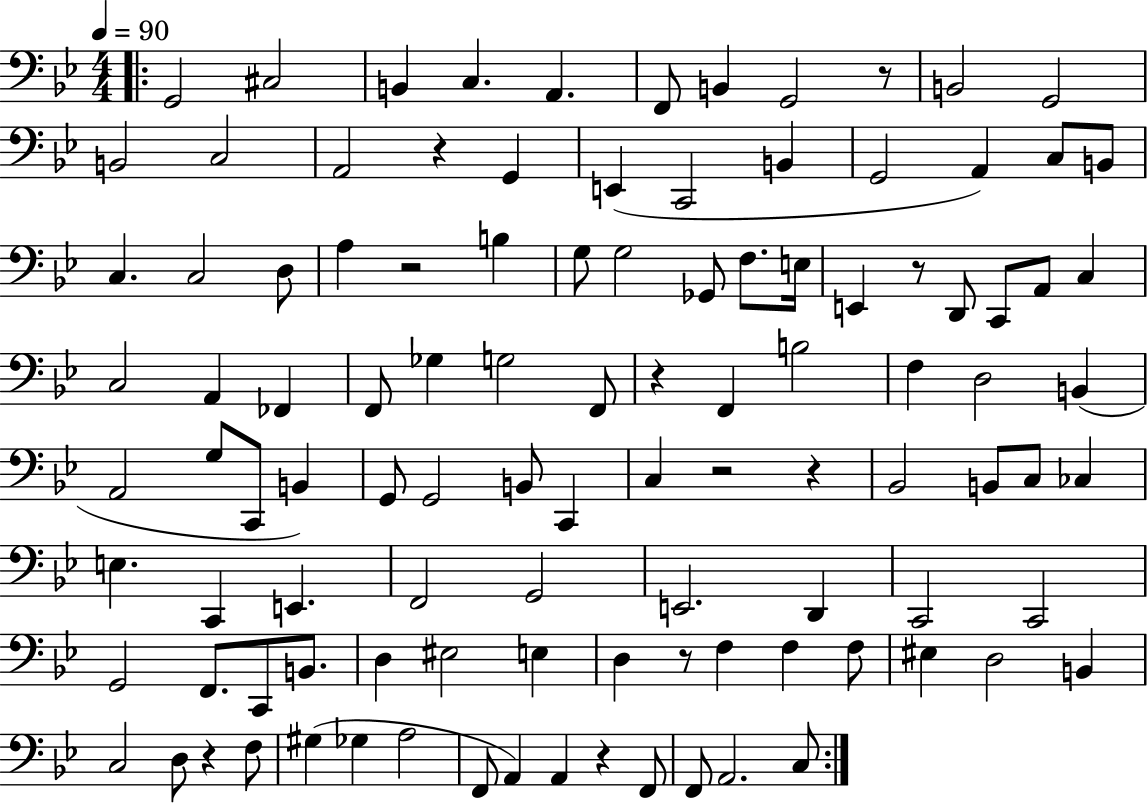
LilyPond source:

{
  \clef bass
  \numericTimeSignature
  \time 4/4
  \key bes \major
  \tempo 4 = 90
  \repeat volta 2 { \bar ".|:" g,2 cis2 | b,4 c4. a,4. | f,8 b,4 g,2 r8 | b,2 g,2 | \break b,2 c2 | a,2 r4 g,4 | e,4( c,2 b,4 | g,2 a,4) c8 b,8 | \break c4. c2 d8 | a4 r2 b4 | g8 g2 ges,8 f8. e16 | e,4 r8 d,8 c,8 a,8 c4 | \break c2 a,4 fes,4 | f,8 ges4 g2 f,8 | r4 f,4 b2 | f4 d2 b,4( | \break a,2 g8 c,8 b,4) | g,8 g,2 b,8 c,4 | c4 r2 r4 | bes,2 b,8 c8 ces4 | \break e4. c,4 e,4. | f,2 g,2 | e,2. d,4 | c,2 c,2 | \break g,2 f,8. c,8 b,8. | d4 eis2 e4 | d4 r8 f4 f4 f8 | eis4 d2 b,4 | \break c2 d8 r4 f8 | gis4( ges4 a2 | f,8 a,4) a,4 r4 f,8 | f,8 a,2. c8 | \break }
}